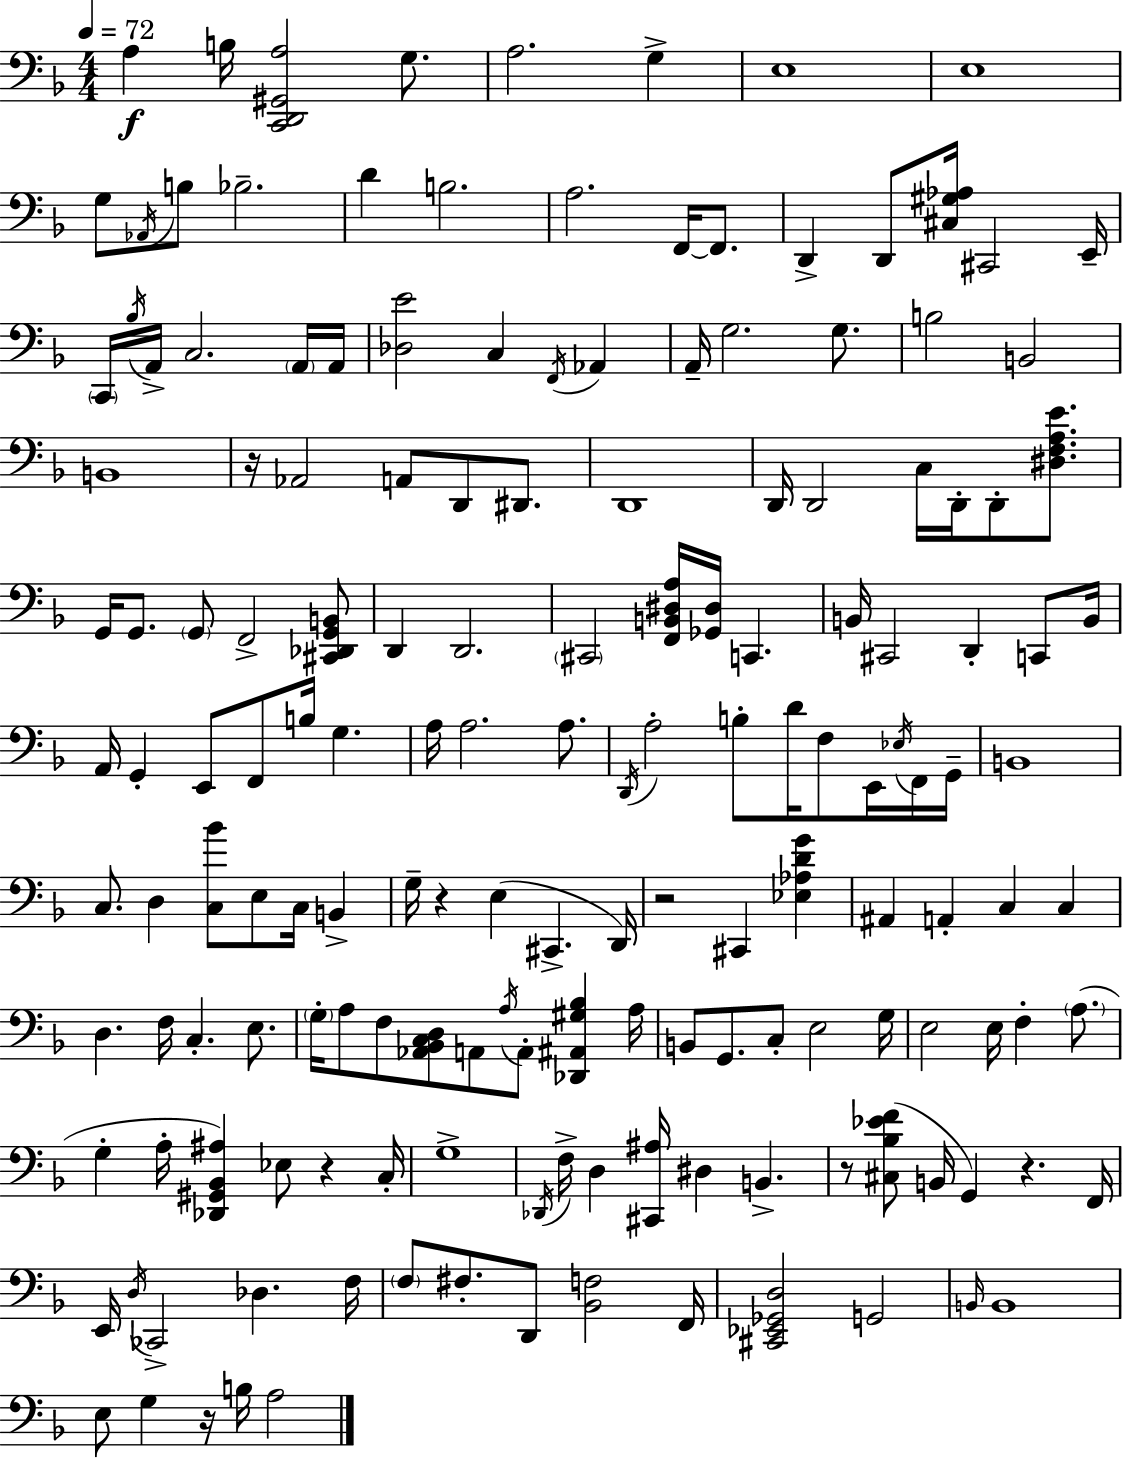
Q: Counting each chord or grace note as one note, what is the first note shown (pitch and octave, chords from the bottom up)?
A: A3